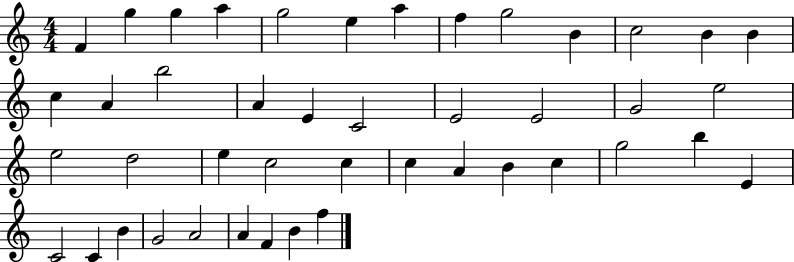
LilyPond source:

{
  \clef treble
  \numericTimeSignature
  \time 4/4
  \key c \major
  f'4 g''4 g''4 a''4 | g''2 e''4 a''4 | f''4 g''2 b'4 | c''2 b'4 b'4 | \break c''4 a'4 b''2 | a'4 e'4 c'2 | e'2 e'2 | g'2 e''2 | \break e''2 d''2 | e''4 c''2 c''4 | c''4 a'4 b'4 c''4 | g''2 b''4 e'4 | \break c'2 c'4 b'4 | g'2 a'2 | a'4 f'4 b'4 f''4 | \bar "|."
}